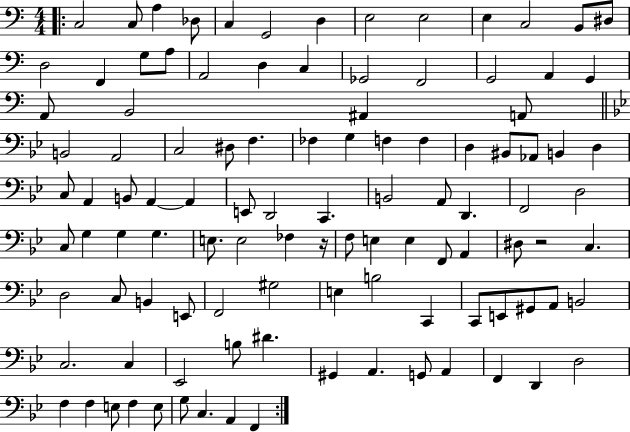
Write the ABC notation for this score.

X:1
T:
M:4/4
L:1/8
K:C clef=bass
|: C,4 C, A,2 _D, | C,2 G,,4 D,2 | E,4 E,4 | E,2 C,4 B,, ^D, |
D,4 F,,2 G, A, | A,,4 D,2 C,2 | _G,,4 F,,4 | G,,4 A,,2 G,,2 |
A,, B,,4 ^A,,2 =A,, ||
K:Bb clef=bass
=B,,4 A,,4 | C,4 ^D, F,3 | _F,2 G,2 =F,2 =F,2 | D,2 ^B,, _A,, =B,,2 D,2 |
C, A,,2 =B,, A,,2- A,,2 | =E,, D,,4 C,,3 | =B,,4 A,, D,,3 | F,,4 D,4 |
C, G,2 G,2 G,3 | =E,3/2 =E,4 _F,2 z/2 | F, =E,2 =E,2 F,, A,,2 | ^D, z4 C,3 |
D,4 C, =B,,2 =E,, | F,,4 ^G,4 | =E,2 =B,4 C,,2 | C,, =E,, ^G,, A,, =B,,4 |
C,6 C,2 | E,,4 =B, ^D3 | ^G,,2 A,,3 =G,, A,,2 | F,,2 D,,2 D,4 |
F,2 F,2 =E, F,2 =E, | G, C,3 A,,2 F,,2 :|